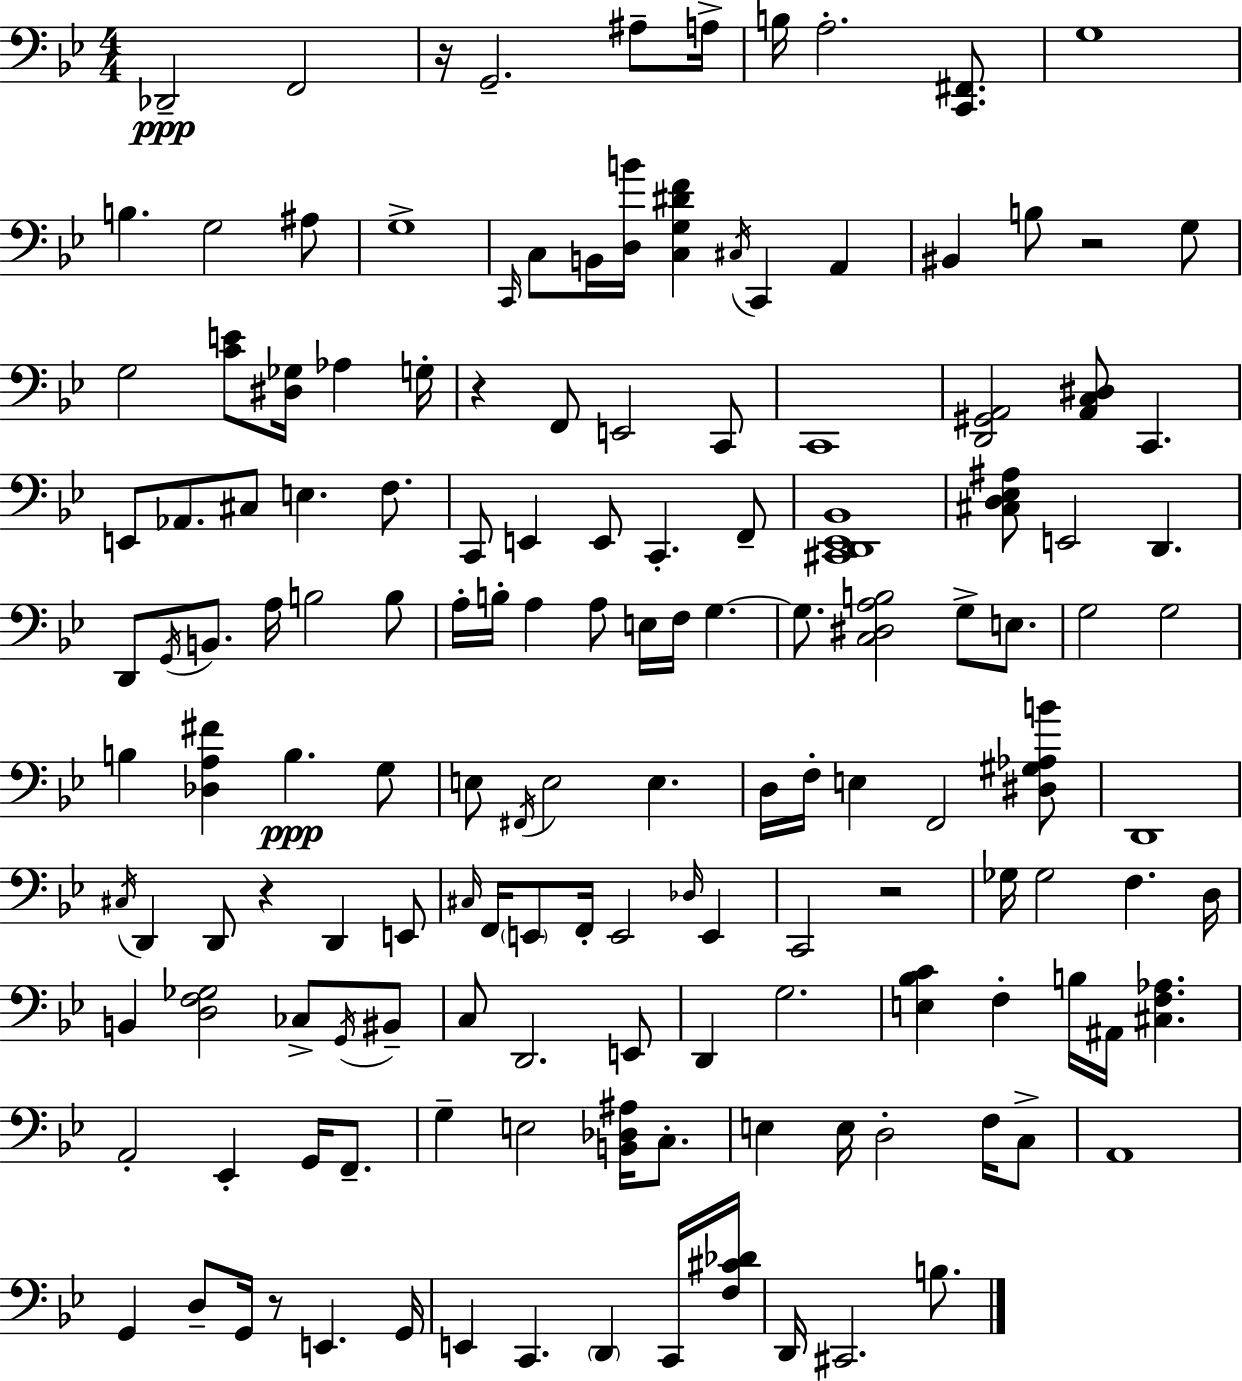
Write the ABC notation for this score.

X:1
T:
M:4/4
L:1/8
K:Gm clef=bass
!ppp!!tenuto!_D,,4 F,,4 | z/2 !tenuto!G,,6 !tenuto!^A, !accent!=A,/2 | =B,/2 .A,6 [C,,^F,,]3/2 | G,8 |
=B,3 G,4 ^A, | !accent!G,8 | {C,,/2} C, =B,,/2 [D,=B]/2 [C,G,^DF]2 {/^C,/2} =C,,2 A,,2 | ^B,,2 =B, z4 G, |
G,4 [C=E] [^D,_G,]/2 _A,2 .=G,/2 | z2 F,, =E,,4 C,, | C,,8 | [D,,^G,,A,,]4 [A,,C,^D,] C,,3 |
=E,, _A,,3/2 ^C, =E,3 F,3/2 | C,, =E,,2 =E,, .C,,3 !tenuto!F,, | [^C,,D,,E,,B,,]8 | [^C,D,E,^A,] =E,,4 D,,3 |
D,, {/G,,/2} =B,,3/2 A,/2 =B,4 =B, | .A,/2 .=B,/2 A,2 A, =E,/2 F,/2 G,3- | G,3/2 [C,^D,A,=B,]4 !accent!G, =E,3/2 | G,4 G,4 |
=B,2 [_D,A,^F]2 !ppp!=B,3 G, | =E, {/^F,,/2} =E,4 =E,3 | D,/2 .F,/2 =E,2 F,,4 [^D,^G,_A,=B] | D,,8 |
{/^C,/2} D,,2 D,, z2 D,,2 =E,, | {^C,/2} F,,/2 =E,, .F,,/2 =E,,4 {_D,/2} =E,,2 | C,,4 z4 | _G,/2 _G,4 F,3 D,/2 |
=B,,2 [D,F,_G,]4 !accent!_C, {/=G,,/2} !tenuto!^B,, | C, D,,6 =E,, | D,,2 G,6 | [=E,B,C]2 .F,2 =B,/2 ^A,,/2 [^C,F,_A,]3 |
.A,,4 .E,,2 G,,/2 !tenuto!F,,3/2 | !tenuto!G,2 =E,4 [=B,,_D,^A,]/2 .C,3/2 | =E,2 =E,/2 .D,4 F,/2 !accent!C, | A,,8 |
G,,2 !tenuto!D, G,,/2 z =E,,3 G,,/2 | =E,,2 C,,3 D,,2 C,,/2 [F,^C_D]/2 | D,,/2 ^C,,6 =B,3/2 |]